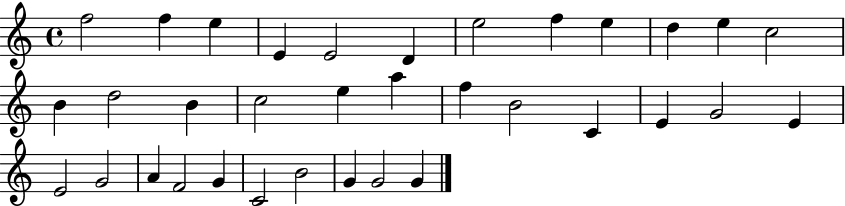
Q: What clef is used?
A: treble